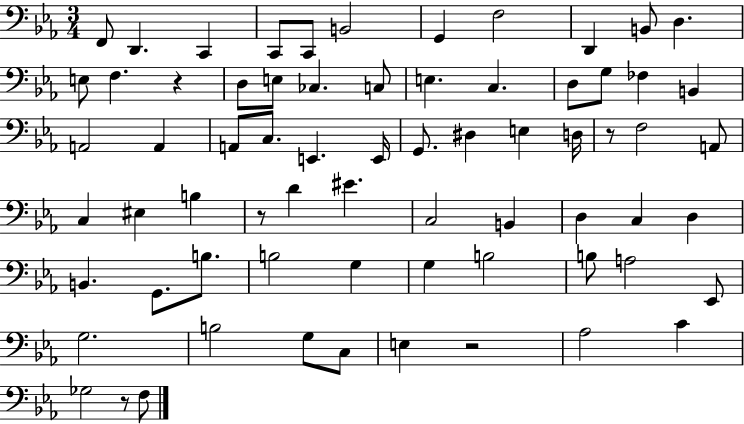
F2/e D2/q. C2/q C2/e C2/e B2/h G2/q F3/h D2/q B2/e D3/q. E3/e F3/q. R/q D3/e E3/e Cb3/q. C3/e E3/q. C3/q. D3/e G3/e Fb3/q B2/q A2/h A2/q A2/e C3/e. E2/q. E2/s G2/e. D#3/q E3/q D3/s R/e F3/h A2/e C3/q E#3/q B3/q R/e D4/q E#4/q. C3/h B2/q D3/q C3/q D3/q B2/q. G2/e. B3/e. B3/h G3/q G3/q B3/h B3/e A3/h Eb2/e G3/h. B3/h G3/e C3/e E3/q R/h Ab3/h C4/q Gb3/h R/e F3/e